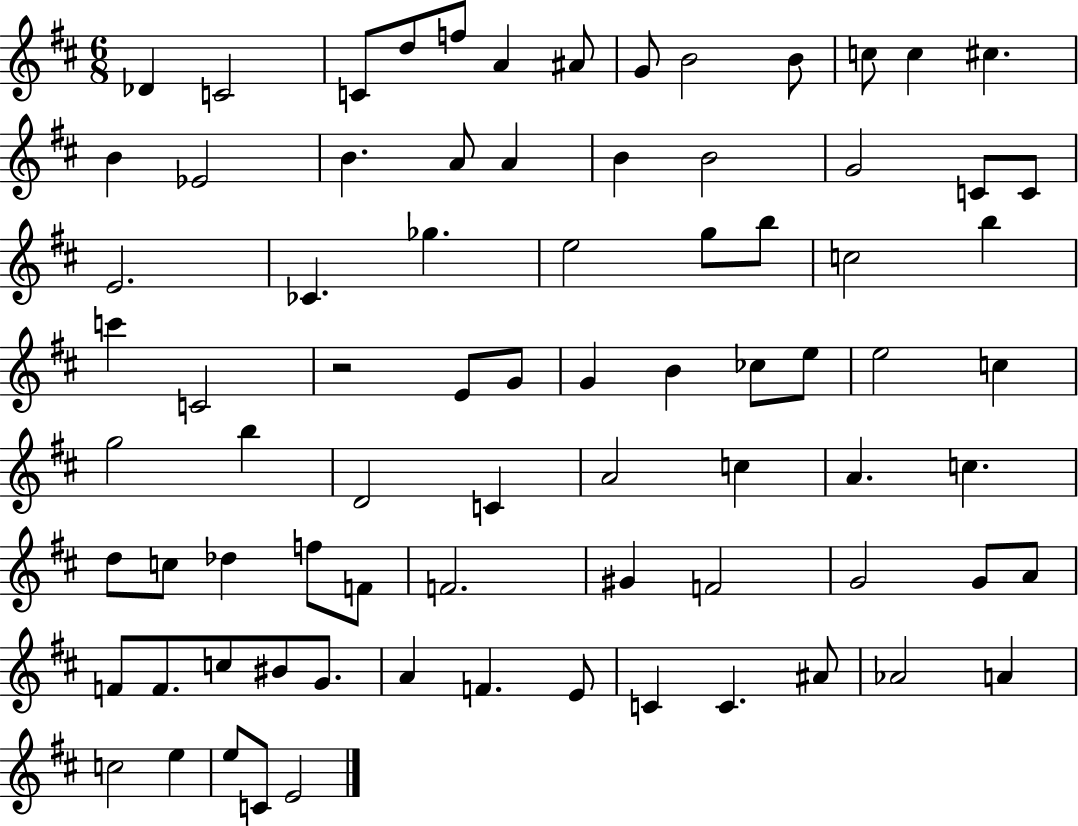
X:1
T:
M:6/8
L:1/8
K:D
_D2 =C4 | =C d =f A2 ^A | G B4 B | =c =c2 ^c3 |
B2 _E4 | B3 A A2 | B2 B4 | G4 =C =C |
E6 | _C3 _g3 | e4 g b | =c4 b2 |
=c'2 =C4 | z4 E G | G2 B2 _c e | e4 =c2 |
g4 b2 | D4 =C2 | A4 =c2 | A3 =c3 |
d =c _d2 =f =F | =F6 | ^G2 =F4 | G4 G A |
=F =F3/2 =c ^B G3/2 | A2 =F3 E | =C2 =C3 ^A | _A4 =A2 |
=c4 e2 | e =C E4 |]